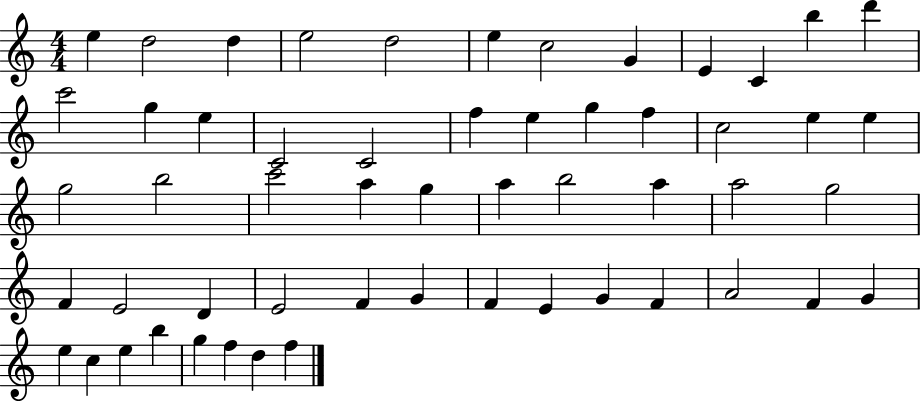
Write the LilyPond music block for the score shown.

{
  \clef treble
  \numericTimeSignature
  \time 4/4
  \key c \major
  e''4 d''2 d''4 | e''2 d''2 | e''4 c''2 g'4 | e'4 c'4 b''4 d'''4 | \break c'''2 g''4 e''4 | c'2 c'2 | f''4 e''4 g''4 f''4 | c''2 e''4 e''4 | \break g''2 b''2 | c'''2 a''4 g''4 | a''4 b''2 a''4 | a''2 g''2 | \break f'4 e'2 d'4 | e'2 f'4 g'4 | f'4 e'4 g'4 f'4 | a'2 f'4 g'4 | \break e''4 c''4 e''4 b''4 | g''4 f''4 d''4 f''4 | \bar "|."
}